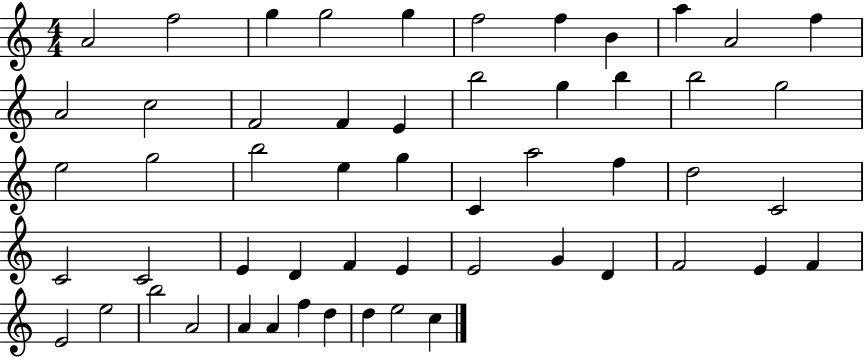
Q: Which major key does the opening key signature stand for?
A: C major